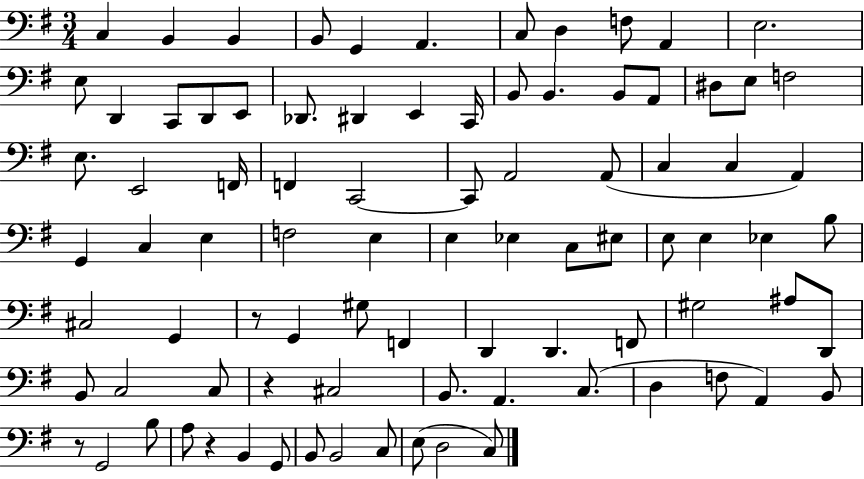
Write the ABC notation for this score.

X:1
T:
M:3/4
L:1/8
K:G clef=bass
C,2 B,,2 B,,2 | B,, G,,2 A,,3 | C, D,2 =F, A,,2 | E,6 |
E, D,,2 C,, D,, E,, | _D,,3/2 ^D,,2 E,,2 C,,/2 | B,, B,,3 B,, A,, | ^D, E, =F,4 |
E,3/2 E,,4 =F,,/2 | =F,,2 C,,4- | C,, A,,4 (A,, | C,2 C,2 A,,2) |
G,,2 C,2 E,2 | =F,4 E,2 | E,2 _E,2 C, ^E, | E, E,2 _E,2 B, |
^C,4 G,,2 | z G,,2 ^G, =F,,2 | D,,2 D,,3 =F,, | ^G,4 ^A, D,, |
B,, C,4 C, | z2 ^C,4 | B,,3/2 A,,3 (C,3/2 | D,2 =F, A,,2) B,, |
z G,,4 B, | A, z2 B,,2 G,, | B,, B,,4 C, | (E, D,4 C,) |]